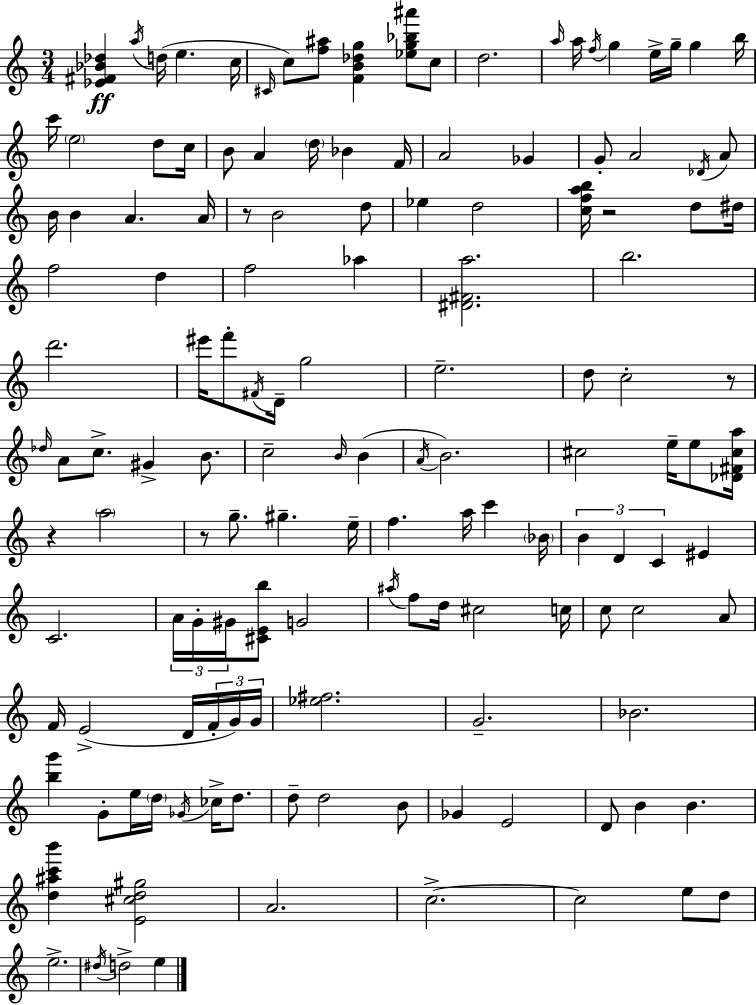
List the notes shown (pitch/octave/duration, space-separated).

[Eb4,F#4,Bb4,Db5]/q {A5/s} D5/s E5/q. C5/s {C#4/s} C5/e [F5,A#5]/e [F4,B4,Db5,G5]/q [Eb5,G5,Bb5,A#6]/e C5/e D5/h. {A5/s} A5/s {F5/s} G5/q E5/s G5/s G5/q B5/s C6/s E5/h D5/e C5/s B4/e A4/q D5/s Bb4/q F4/s A4/h Gb4/q G4/e A4/h {Db4/s} A4/e B4/s B4/q A4/q. A4/s R/e B4/h D5/e Eb5/q D5/h [C5,F5,A5,B5]/s R/h D5/e D#5/s F5/h D5/q F5/h Ab5/q [D#4,F#4,A5]/h. B5/h. D6/h. E#6/s F6/e {F#4/s} D4/s G5/h E5/h. D5/e C5/h R/e {Db5/s} A4/e C5/e. G#4/q B4/e. C5/h {B4/s} B4/q {A4/s} B4/h. C#5/h E5/s E5/e [Db4,F#4,C#5,A5]/s R/q A5/h R/e G5/e. G#5/q. E5/s F5/q. A5/s C6/q Bb4/s 3(B4/q D4/q C4/q) E#4/q C4/h. 3(A4/s G4/s G#4/s) [C#4,E4,B5]/e G4/h {A#5/s} F5/e D5/s C#5/h C5/s C5/e C5/h A4/e F4/s E4/h D4/s 3(F4/s G4/s G4/s) [Eb5,F#5]/h. G4/h. Bb4/h. [B5,G6]/q G4/e E5/s D5/s {Gb4/s} Cb5/s D5/e. D5/e D5/h B4/e Gb4/q E4/h D4/e B4/q B4/q. [D5,A#5,C6,B6]/q [E4,C#5,D5,G#5]/h A4/h. C5/h. C5/h E5/e D5/e E5/h. {D#5/s} D5/h E5/q